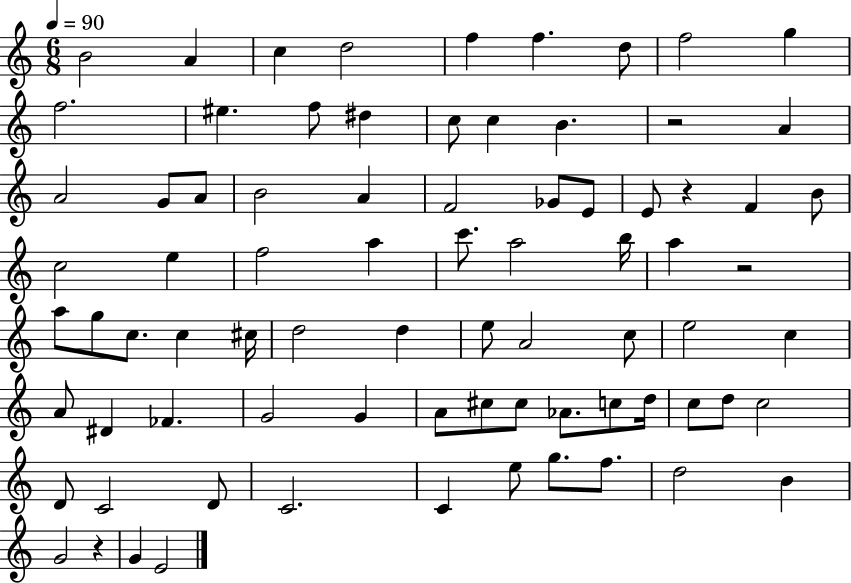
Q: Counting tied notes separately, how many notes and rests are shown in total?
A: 79